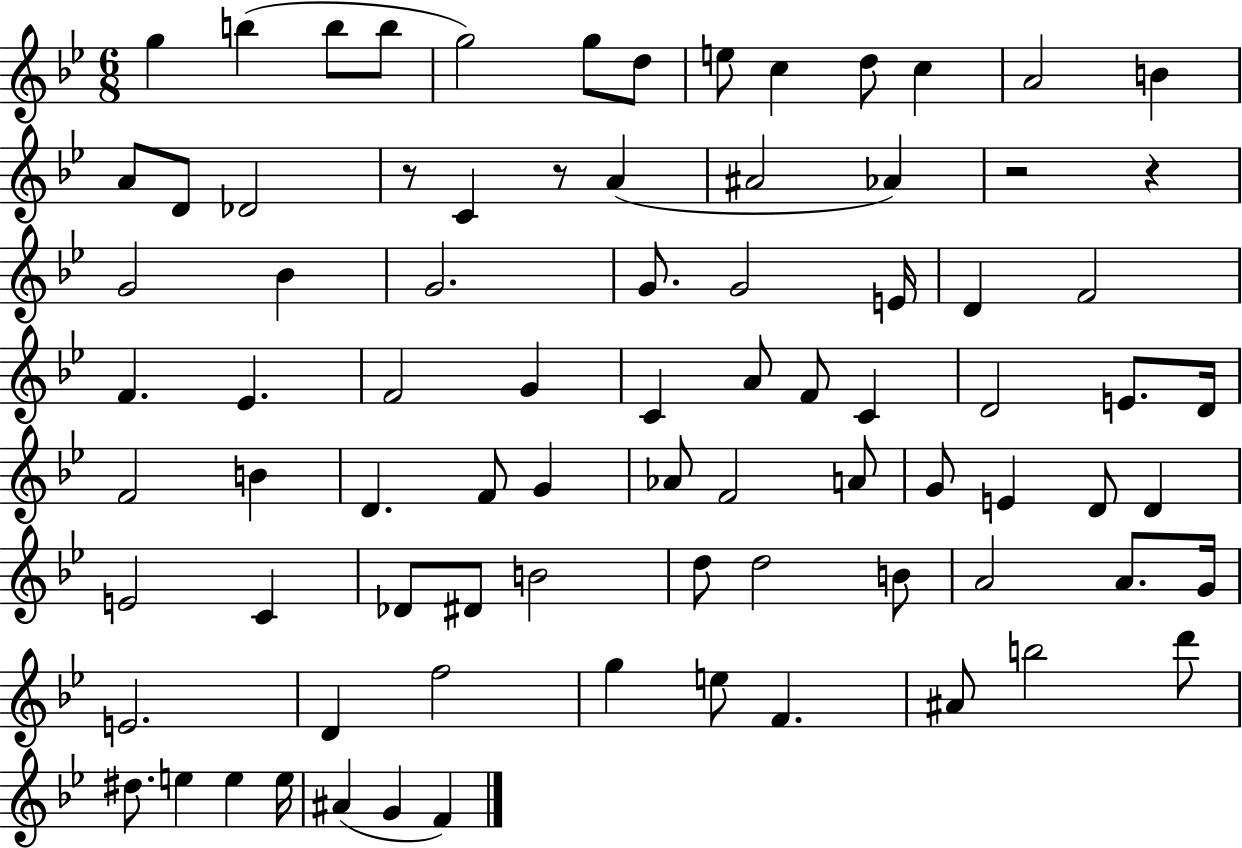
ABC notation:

X:1
T:
M:6/8
L:1/8
K:Bb
g2 (=b2 =b =b | g4) g d | =e c2 d c2 | A4 =B2 |
A D _D4 | z C2 z (A2 | ^A4 _A2) | z4 z2 |
G4 B2 | G6 | G3/2 G4 =E/2 | D2 F4 |
F3 E3 | F4 G2 | C2 A F C2 | D4 =E3/2 D/2 |
F4 =B2 | D3 F G2 | _A F4 =A | G =E2 D D2 |
=E4 C2 | _D ^D =B4 | d d4 =B | A4 A3/2 G/2 |
=E6 | D2 f4 | g2 =e F3 | ^A =b4 d' |
^d3/2 =e2 =e2 =e/2 | (^A2 G2 F2) |]